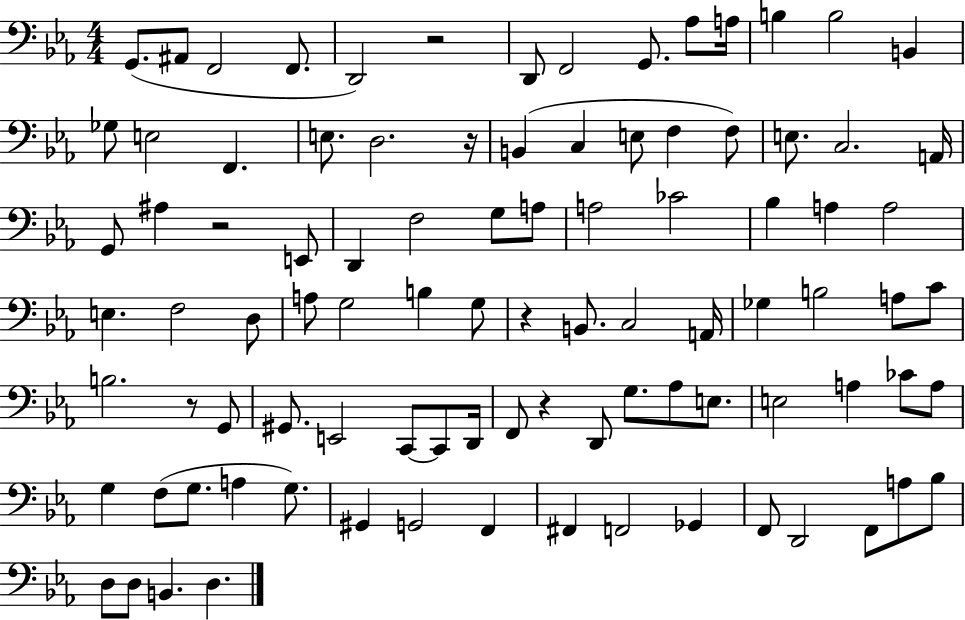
X:1
T:
M:4/4
L:1/8
K:Eb clef=bass
(G,,3/2 ^A,, F,,4 F,,3/2 | D,,4) z4 | D,, F,,4 G,,3/2 A, =A,/2 | =B,2 =B,4 =B,,2 |
_G, =E,4 F,,3 | =E,3/2 D,6 z/2 | (=B,,2 C,2 =E, F,2 F,) | =E,3/2 C,6 =A,,/2 |
G,, ^A,2 z4 =E,, | D,,2 F,4 G, =A, | =A,4 _C4 | B,2 =A,2 =A,4 |
=E,3 F,4 D, | =A, G,4 =B,2 G, | z2 =B,,3/2 C,4 =A,,/2 | _G,2 =B,4 =A, C |
=B,6 z G,, | ^G,,3/2 =E,,4 C,,- C,, D,,/2 | F,, z2 D,, G,3/2 A, =E,3/2 | =E,4 =A,2 _C =A, |
G,2 (F, G,3/2 =A,2 G,3/2) | ^G,,2 =G,,4 F,,2 | ^F,,2 =F,,4 _G,,2 | F,, D,,4 F,, =A, B, |
D, D, =B,,3 D,3 |]